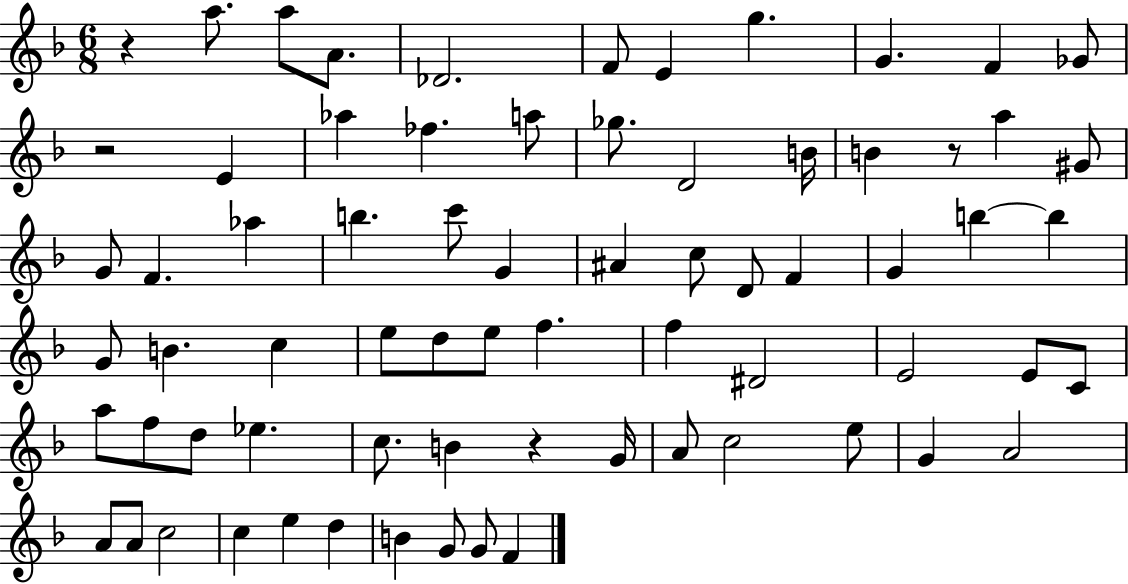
R/q A5/e. A5/e A4/e. Db4/h. F4/e E4/q G5/q. G4/q. F4/q Gb4/e R/h E4/q Ab5/q Fb5/q. A5/e Gb5/e. D4/h B4/s B4/q R/e A5/q G#4/e G4/e F4/q. Ab5/q B5/q. C6/e G4/q A#4/q C5/e D4/e F4/q G4/q B5/q B5/q G4/e B4/q. C5/q E5/e D5/e E5/e F5/q. F5/q D#4/h E4/h E4/e C4/e A5/e F5/e D5/e Eb5/q. C5/e. B4/q R/q G4/s A4/e C5/h E5/e G4/q A4/h A4/e A4/e C5/h C5/q E5/q D5/q B4/q G4/e G4/e F4/q